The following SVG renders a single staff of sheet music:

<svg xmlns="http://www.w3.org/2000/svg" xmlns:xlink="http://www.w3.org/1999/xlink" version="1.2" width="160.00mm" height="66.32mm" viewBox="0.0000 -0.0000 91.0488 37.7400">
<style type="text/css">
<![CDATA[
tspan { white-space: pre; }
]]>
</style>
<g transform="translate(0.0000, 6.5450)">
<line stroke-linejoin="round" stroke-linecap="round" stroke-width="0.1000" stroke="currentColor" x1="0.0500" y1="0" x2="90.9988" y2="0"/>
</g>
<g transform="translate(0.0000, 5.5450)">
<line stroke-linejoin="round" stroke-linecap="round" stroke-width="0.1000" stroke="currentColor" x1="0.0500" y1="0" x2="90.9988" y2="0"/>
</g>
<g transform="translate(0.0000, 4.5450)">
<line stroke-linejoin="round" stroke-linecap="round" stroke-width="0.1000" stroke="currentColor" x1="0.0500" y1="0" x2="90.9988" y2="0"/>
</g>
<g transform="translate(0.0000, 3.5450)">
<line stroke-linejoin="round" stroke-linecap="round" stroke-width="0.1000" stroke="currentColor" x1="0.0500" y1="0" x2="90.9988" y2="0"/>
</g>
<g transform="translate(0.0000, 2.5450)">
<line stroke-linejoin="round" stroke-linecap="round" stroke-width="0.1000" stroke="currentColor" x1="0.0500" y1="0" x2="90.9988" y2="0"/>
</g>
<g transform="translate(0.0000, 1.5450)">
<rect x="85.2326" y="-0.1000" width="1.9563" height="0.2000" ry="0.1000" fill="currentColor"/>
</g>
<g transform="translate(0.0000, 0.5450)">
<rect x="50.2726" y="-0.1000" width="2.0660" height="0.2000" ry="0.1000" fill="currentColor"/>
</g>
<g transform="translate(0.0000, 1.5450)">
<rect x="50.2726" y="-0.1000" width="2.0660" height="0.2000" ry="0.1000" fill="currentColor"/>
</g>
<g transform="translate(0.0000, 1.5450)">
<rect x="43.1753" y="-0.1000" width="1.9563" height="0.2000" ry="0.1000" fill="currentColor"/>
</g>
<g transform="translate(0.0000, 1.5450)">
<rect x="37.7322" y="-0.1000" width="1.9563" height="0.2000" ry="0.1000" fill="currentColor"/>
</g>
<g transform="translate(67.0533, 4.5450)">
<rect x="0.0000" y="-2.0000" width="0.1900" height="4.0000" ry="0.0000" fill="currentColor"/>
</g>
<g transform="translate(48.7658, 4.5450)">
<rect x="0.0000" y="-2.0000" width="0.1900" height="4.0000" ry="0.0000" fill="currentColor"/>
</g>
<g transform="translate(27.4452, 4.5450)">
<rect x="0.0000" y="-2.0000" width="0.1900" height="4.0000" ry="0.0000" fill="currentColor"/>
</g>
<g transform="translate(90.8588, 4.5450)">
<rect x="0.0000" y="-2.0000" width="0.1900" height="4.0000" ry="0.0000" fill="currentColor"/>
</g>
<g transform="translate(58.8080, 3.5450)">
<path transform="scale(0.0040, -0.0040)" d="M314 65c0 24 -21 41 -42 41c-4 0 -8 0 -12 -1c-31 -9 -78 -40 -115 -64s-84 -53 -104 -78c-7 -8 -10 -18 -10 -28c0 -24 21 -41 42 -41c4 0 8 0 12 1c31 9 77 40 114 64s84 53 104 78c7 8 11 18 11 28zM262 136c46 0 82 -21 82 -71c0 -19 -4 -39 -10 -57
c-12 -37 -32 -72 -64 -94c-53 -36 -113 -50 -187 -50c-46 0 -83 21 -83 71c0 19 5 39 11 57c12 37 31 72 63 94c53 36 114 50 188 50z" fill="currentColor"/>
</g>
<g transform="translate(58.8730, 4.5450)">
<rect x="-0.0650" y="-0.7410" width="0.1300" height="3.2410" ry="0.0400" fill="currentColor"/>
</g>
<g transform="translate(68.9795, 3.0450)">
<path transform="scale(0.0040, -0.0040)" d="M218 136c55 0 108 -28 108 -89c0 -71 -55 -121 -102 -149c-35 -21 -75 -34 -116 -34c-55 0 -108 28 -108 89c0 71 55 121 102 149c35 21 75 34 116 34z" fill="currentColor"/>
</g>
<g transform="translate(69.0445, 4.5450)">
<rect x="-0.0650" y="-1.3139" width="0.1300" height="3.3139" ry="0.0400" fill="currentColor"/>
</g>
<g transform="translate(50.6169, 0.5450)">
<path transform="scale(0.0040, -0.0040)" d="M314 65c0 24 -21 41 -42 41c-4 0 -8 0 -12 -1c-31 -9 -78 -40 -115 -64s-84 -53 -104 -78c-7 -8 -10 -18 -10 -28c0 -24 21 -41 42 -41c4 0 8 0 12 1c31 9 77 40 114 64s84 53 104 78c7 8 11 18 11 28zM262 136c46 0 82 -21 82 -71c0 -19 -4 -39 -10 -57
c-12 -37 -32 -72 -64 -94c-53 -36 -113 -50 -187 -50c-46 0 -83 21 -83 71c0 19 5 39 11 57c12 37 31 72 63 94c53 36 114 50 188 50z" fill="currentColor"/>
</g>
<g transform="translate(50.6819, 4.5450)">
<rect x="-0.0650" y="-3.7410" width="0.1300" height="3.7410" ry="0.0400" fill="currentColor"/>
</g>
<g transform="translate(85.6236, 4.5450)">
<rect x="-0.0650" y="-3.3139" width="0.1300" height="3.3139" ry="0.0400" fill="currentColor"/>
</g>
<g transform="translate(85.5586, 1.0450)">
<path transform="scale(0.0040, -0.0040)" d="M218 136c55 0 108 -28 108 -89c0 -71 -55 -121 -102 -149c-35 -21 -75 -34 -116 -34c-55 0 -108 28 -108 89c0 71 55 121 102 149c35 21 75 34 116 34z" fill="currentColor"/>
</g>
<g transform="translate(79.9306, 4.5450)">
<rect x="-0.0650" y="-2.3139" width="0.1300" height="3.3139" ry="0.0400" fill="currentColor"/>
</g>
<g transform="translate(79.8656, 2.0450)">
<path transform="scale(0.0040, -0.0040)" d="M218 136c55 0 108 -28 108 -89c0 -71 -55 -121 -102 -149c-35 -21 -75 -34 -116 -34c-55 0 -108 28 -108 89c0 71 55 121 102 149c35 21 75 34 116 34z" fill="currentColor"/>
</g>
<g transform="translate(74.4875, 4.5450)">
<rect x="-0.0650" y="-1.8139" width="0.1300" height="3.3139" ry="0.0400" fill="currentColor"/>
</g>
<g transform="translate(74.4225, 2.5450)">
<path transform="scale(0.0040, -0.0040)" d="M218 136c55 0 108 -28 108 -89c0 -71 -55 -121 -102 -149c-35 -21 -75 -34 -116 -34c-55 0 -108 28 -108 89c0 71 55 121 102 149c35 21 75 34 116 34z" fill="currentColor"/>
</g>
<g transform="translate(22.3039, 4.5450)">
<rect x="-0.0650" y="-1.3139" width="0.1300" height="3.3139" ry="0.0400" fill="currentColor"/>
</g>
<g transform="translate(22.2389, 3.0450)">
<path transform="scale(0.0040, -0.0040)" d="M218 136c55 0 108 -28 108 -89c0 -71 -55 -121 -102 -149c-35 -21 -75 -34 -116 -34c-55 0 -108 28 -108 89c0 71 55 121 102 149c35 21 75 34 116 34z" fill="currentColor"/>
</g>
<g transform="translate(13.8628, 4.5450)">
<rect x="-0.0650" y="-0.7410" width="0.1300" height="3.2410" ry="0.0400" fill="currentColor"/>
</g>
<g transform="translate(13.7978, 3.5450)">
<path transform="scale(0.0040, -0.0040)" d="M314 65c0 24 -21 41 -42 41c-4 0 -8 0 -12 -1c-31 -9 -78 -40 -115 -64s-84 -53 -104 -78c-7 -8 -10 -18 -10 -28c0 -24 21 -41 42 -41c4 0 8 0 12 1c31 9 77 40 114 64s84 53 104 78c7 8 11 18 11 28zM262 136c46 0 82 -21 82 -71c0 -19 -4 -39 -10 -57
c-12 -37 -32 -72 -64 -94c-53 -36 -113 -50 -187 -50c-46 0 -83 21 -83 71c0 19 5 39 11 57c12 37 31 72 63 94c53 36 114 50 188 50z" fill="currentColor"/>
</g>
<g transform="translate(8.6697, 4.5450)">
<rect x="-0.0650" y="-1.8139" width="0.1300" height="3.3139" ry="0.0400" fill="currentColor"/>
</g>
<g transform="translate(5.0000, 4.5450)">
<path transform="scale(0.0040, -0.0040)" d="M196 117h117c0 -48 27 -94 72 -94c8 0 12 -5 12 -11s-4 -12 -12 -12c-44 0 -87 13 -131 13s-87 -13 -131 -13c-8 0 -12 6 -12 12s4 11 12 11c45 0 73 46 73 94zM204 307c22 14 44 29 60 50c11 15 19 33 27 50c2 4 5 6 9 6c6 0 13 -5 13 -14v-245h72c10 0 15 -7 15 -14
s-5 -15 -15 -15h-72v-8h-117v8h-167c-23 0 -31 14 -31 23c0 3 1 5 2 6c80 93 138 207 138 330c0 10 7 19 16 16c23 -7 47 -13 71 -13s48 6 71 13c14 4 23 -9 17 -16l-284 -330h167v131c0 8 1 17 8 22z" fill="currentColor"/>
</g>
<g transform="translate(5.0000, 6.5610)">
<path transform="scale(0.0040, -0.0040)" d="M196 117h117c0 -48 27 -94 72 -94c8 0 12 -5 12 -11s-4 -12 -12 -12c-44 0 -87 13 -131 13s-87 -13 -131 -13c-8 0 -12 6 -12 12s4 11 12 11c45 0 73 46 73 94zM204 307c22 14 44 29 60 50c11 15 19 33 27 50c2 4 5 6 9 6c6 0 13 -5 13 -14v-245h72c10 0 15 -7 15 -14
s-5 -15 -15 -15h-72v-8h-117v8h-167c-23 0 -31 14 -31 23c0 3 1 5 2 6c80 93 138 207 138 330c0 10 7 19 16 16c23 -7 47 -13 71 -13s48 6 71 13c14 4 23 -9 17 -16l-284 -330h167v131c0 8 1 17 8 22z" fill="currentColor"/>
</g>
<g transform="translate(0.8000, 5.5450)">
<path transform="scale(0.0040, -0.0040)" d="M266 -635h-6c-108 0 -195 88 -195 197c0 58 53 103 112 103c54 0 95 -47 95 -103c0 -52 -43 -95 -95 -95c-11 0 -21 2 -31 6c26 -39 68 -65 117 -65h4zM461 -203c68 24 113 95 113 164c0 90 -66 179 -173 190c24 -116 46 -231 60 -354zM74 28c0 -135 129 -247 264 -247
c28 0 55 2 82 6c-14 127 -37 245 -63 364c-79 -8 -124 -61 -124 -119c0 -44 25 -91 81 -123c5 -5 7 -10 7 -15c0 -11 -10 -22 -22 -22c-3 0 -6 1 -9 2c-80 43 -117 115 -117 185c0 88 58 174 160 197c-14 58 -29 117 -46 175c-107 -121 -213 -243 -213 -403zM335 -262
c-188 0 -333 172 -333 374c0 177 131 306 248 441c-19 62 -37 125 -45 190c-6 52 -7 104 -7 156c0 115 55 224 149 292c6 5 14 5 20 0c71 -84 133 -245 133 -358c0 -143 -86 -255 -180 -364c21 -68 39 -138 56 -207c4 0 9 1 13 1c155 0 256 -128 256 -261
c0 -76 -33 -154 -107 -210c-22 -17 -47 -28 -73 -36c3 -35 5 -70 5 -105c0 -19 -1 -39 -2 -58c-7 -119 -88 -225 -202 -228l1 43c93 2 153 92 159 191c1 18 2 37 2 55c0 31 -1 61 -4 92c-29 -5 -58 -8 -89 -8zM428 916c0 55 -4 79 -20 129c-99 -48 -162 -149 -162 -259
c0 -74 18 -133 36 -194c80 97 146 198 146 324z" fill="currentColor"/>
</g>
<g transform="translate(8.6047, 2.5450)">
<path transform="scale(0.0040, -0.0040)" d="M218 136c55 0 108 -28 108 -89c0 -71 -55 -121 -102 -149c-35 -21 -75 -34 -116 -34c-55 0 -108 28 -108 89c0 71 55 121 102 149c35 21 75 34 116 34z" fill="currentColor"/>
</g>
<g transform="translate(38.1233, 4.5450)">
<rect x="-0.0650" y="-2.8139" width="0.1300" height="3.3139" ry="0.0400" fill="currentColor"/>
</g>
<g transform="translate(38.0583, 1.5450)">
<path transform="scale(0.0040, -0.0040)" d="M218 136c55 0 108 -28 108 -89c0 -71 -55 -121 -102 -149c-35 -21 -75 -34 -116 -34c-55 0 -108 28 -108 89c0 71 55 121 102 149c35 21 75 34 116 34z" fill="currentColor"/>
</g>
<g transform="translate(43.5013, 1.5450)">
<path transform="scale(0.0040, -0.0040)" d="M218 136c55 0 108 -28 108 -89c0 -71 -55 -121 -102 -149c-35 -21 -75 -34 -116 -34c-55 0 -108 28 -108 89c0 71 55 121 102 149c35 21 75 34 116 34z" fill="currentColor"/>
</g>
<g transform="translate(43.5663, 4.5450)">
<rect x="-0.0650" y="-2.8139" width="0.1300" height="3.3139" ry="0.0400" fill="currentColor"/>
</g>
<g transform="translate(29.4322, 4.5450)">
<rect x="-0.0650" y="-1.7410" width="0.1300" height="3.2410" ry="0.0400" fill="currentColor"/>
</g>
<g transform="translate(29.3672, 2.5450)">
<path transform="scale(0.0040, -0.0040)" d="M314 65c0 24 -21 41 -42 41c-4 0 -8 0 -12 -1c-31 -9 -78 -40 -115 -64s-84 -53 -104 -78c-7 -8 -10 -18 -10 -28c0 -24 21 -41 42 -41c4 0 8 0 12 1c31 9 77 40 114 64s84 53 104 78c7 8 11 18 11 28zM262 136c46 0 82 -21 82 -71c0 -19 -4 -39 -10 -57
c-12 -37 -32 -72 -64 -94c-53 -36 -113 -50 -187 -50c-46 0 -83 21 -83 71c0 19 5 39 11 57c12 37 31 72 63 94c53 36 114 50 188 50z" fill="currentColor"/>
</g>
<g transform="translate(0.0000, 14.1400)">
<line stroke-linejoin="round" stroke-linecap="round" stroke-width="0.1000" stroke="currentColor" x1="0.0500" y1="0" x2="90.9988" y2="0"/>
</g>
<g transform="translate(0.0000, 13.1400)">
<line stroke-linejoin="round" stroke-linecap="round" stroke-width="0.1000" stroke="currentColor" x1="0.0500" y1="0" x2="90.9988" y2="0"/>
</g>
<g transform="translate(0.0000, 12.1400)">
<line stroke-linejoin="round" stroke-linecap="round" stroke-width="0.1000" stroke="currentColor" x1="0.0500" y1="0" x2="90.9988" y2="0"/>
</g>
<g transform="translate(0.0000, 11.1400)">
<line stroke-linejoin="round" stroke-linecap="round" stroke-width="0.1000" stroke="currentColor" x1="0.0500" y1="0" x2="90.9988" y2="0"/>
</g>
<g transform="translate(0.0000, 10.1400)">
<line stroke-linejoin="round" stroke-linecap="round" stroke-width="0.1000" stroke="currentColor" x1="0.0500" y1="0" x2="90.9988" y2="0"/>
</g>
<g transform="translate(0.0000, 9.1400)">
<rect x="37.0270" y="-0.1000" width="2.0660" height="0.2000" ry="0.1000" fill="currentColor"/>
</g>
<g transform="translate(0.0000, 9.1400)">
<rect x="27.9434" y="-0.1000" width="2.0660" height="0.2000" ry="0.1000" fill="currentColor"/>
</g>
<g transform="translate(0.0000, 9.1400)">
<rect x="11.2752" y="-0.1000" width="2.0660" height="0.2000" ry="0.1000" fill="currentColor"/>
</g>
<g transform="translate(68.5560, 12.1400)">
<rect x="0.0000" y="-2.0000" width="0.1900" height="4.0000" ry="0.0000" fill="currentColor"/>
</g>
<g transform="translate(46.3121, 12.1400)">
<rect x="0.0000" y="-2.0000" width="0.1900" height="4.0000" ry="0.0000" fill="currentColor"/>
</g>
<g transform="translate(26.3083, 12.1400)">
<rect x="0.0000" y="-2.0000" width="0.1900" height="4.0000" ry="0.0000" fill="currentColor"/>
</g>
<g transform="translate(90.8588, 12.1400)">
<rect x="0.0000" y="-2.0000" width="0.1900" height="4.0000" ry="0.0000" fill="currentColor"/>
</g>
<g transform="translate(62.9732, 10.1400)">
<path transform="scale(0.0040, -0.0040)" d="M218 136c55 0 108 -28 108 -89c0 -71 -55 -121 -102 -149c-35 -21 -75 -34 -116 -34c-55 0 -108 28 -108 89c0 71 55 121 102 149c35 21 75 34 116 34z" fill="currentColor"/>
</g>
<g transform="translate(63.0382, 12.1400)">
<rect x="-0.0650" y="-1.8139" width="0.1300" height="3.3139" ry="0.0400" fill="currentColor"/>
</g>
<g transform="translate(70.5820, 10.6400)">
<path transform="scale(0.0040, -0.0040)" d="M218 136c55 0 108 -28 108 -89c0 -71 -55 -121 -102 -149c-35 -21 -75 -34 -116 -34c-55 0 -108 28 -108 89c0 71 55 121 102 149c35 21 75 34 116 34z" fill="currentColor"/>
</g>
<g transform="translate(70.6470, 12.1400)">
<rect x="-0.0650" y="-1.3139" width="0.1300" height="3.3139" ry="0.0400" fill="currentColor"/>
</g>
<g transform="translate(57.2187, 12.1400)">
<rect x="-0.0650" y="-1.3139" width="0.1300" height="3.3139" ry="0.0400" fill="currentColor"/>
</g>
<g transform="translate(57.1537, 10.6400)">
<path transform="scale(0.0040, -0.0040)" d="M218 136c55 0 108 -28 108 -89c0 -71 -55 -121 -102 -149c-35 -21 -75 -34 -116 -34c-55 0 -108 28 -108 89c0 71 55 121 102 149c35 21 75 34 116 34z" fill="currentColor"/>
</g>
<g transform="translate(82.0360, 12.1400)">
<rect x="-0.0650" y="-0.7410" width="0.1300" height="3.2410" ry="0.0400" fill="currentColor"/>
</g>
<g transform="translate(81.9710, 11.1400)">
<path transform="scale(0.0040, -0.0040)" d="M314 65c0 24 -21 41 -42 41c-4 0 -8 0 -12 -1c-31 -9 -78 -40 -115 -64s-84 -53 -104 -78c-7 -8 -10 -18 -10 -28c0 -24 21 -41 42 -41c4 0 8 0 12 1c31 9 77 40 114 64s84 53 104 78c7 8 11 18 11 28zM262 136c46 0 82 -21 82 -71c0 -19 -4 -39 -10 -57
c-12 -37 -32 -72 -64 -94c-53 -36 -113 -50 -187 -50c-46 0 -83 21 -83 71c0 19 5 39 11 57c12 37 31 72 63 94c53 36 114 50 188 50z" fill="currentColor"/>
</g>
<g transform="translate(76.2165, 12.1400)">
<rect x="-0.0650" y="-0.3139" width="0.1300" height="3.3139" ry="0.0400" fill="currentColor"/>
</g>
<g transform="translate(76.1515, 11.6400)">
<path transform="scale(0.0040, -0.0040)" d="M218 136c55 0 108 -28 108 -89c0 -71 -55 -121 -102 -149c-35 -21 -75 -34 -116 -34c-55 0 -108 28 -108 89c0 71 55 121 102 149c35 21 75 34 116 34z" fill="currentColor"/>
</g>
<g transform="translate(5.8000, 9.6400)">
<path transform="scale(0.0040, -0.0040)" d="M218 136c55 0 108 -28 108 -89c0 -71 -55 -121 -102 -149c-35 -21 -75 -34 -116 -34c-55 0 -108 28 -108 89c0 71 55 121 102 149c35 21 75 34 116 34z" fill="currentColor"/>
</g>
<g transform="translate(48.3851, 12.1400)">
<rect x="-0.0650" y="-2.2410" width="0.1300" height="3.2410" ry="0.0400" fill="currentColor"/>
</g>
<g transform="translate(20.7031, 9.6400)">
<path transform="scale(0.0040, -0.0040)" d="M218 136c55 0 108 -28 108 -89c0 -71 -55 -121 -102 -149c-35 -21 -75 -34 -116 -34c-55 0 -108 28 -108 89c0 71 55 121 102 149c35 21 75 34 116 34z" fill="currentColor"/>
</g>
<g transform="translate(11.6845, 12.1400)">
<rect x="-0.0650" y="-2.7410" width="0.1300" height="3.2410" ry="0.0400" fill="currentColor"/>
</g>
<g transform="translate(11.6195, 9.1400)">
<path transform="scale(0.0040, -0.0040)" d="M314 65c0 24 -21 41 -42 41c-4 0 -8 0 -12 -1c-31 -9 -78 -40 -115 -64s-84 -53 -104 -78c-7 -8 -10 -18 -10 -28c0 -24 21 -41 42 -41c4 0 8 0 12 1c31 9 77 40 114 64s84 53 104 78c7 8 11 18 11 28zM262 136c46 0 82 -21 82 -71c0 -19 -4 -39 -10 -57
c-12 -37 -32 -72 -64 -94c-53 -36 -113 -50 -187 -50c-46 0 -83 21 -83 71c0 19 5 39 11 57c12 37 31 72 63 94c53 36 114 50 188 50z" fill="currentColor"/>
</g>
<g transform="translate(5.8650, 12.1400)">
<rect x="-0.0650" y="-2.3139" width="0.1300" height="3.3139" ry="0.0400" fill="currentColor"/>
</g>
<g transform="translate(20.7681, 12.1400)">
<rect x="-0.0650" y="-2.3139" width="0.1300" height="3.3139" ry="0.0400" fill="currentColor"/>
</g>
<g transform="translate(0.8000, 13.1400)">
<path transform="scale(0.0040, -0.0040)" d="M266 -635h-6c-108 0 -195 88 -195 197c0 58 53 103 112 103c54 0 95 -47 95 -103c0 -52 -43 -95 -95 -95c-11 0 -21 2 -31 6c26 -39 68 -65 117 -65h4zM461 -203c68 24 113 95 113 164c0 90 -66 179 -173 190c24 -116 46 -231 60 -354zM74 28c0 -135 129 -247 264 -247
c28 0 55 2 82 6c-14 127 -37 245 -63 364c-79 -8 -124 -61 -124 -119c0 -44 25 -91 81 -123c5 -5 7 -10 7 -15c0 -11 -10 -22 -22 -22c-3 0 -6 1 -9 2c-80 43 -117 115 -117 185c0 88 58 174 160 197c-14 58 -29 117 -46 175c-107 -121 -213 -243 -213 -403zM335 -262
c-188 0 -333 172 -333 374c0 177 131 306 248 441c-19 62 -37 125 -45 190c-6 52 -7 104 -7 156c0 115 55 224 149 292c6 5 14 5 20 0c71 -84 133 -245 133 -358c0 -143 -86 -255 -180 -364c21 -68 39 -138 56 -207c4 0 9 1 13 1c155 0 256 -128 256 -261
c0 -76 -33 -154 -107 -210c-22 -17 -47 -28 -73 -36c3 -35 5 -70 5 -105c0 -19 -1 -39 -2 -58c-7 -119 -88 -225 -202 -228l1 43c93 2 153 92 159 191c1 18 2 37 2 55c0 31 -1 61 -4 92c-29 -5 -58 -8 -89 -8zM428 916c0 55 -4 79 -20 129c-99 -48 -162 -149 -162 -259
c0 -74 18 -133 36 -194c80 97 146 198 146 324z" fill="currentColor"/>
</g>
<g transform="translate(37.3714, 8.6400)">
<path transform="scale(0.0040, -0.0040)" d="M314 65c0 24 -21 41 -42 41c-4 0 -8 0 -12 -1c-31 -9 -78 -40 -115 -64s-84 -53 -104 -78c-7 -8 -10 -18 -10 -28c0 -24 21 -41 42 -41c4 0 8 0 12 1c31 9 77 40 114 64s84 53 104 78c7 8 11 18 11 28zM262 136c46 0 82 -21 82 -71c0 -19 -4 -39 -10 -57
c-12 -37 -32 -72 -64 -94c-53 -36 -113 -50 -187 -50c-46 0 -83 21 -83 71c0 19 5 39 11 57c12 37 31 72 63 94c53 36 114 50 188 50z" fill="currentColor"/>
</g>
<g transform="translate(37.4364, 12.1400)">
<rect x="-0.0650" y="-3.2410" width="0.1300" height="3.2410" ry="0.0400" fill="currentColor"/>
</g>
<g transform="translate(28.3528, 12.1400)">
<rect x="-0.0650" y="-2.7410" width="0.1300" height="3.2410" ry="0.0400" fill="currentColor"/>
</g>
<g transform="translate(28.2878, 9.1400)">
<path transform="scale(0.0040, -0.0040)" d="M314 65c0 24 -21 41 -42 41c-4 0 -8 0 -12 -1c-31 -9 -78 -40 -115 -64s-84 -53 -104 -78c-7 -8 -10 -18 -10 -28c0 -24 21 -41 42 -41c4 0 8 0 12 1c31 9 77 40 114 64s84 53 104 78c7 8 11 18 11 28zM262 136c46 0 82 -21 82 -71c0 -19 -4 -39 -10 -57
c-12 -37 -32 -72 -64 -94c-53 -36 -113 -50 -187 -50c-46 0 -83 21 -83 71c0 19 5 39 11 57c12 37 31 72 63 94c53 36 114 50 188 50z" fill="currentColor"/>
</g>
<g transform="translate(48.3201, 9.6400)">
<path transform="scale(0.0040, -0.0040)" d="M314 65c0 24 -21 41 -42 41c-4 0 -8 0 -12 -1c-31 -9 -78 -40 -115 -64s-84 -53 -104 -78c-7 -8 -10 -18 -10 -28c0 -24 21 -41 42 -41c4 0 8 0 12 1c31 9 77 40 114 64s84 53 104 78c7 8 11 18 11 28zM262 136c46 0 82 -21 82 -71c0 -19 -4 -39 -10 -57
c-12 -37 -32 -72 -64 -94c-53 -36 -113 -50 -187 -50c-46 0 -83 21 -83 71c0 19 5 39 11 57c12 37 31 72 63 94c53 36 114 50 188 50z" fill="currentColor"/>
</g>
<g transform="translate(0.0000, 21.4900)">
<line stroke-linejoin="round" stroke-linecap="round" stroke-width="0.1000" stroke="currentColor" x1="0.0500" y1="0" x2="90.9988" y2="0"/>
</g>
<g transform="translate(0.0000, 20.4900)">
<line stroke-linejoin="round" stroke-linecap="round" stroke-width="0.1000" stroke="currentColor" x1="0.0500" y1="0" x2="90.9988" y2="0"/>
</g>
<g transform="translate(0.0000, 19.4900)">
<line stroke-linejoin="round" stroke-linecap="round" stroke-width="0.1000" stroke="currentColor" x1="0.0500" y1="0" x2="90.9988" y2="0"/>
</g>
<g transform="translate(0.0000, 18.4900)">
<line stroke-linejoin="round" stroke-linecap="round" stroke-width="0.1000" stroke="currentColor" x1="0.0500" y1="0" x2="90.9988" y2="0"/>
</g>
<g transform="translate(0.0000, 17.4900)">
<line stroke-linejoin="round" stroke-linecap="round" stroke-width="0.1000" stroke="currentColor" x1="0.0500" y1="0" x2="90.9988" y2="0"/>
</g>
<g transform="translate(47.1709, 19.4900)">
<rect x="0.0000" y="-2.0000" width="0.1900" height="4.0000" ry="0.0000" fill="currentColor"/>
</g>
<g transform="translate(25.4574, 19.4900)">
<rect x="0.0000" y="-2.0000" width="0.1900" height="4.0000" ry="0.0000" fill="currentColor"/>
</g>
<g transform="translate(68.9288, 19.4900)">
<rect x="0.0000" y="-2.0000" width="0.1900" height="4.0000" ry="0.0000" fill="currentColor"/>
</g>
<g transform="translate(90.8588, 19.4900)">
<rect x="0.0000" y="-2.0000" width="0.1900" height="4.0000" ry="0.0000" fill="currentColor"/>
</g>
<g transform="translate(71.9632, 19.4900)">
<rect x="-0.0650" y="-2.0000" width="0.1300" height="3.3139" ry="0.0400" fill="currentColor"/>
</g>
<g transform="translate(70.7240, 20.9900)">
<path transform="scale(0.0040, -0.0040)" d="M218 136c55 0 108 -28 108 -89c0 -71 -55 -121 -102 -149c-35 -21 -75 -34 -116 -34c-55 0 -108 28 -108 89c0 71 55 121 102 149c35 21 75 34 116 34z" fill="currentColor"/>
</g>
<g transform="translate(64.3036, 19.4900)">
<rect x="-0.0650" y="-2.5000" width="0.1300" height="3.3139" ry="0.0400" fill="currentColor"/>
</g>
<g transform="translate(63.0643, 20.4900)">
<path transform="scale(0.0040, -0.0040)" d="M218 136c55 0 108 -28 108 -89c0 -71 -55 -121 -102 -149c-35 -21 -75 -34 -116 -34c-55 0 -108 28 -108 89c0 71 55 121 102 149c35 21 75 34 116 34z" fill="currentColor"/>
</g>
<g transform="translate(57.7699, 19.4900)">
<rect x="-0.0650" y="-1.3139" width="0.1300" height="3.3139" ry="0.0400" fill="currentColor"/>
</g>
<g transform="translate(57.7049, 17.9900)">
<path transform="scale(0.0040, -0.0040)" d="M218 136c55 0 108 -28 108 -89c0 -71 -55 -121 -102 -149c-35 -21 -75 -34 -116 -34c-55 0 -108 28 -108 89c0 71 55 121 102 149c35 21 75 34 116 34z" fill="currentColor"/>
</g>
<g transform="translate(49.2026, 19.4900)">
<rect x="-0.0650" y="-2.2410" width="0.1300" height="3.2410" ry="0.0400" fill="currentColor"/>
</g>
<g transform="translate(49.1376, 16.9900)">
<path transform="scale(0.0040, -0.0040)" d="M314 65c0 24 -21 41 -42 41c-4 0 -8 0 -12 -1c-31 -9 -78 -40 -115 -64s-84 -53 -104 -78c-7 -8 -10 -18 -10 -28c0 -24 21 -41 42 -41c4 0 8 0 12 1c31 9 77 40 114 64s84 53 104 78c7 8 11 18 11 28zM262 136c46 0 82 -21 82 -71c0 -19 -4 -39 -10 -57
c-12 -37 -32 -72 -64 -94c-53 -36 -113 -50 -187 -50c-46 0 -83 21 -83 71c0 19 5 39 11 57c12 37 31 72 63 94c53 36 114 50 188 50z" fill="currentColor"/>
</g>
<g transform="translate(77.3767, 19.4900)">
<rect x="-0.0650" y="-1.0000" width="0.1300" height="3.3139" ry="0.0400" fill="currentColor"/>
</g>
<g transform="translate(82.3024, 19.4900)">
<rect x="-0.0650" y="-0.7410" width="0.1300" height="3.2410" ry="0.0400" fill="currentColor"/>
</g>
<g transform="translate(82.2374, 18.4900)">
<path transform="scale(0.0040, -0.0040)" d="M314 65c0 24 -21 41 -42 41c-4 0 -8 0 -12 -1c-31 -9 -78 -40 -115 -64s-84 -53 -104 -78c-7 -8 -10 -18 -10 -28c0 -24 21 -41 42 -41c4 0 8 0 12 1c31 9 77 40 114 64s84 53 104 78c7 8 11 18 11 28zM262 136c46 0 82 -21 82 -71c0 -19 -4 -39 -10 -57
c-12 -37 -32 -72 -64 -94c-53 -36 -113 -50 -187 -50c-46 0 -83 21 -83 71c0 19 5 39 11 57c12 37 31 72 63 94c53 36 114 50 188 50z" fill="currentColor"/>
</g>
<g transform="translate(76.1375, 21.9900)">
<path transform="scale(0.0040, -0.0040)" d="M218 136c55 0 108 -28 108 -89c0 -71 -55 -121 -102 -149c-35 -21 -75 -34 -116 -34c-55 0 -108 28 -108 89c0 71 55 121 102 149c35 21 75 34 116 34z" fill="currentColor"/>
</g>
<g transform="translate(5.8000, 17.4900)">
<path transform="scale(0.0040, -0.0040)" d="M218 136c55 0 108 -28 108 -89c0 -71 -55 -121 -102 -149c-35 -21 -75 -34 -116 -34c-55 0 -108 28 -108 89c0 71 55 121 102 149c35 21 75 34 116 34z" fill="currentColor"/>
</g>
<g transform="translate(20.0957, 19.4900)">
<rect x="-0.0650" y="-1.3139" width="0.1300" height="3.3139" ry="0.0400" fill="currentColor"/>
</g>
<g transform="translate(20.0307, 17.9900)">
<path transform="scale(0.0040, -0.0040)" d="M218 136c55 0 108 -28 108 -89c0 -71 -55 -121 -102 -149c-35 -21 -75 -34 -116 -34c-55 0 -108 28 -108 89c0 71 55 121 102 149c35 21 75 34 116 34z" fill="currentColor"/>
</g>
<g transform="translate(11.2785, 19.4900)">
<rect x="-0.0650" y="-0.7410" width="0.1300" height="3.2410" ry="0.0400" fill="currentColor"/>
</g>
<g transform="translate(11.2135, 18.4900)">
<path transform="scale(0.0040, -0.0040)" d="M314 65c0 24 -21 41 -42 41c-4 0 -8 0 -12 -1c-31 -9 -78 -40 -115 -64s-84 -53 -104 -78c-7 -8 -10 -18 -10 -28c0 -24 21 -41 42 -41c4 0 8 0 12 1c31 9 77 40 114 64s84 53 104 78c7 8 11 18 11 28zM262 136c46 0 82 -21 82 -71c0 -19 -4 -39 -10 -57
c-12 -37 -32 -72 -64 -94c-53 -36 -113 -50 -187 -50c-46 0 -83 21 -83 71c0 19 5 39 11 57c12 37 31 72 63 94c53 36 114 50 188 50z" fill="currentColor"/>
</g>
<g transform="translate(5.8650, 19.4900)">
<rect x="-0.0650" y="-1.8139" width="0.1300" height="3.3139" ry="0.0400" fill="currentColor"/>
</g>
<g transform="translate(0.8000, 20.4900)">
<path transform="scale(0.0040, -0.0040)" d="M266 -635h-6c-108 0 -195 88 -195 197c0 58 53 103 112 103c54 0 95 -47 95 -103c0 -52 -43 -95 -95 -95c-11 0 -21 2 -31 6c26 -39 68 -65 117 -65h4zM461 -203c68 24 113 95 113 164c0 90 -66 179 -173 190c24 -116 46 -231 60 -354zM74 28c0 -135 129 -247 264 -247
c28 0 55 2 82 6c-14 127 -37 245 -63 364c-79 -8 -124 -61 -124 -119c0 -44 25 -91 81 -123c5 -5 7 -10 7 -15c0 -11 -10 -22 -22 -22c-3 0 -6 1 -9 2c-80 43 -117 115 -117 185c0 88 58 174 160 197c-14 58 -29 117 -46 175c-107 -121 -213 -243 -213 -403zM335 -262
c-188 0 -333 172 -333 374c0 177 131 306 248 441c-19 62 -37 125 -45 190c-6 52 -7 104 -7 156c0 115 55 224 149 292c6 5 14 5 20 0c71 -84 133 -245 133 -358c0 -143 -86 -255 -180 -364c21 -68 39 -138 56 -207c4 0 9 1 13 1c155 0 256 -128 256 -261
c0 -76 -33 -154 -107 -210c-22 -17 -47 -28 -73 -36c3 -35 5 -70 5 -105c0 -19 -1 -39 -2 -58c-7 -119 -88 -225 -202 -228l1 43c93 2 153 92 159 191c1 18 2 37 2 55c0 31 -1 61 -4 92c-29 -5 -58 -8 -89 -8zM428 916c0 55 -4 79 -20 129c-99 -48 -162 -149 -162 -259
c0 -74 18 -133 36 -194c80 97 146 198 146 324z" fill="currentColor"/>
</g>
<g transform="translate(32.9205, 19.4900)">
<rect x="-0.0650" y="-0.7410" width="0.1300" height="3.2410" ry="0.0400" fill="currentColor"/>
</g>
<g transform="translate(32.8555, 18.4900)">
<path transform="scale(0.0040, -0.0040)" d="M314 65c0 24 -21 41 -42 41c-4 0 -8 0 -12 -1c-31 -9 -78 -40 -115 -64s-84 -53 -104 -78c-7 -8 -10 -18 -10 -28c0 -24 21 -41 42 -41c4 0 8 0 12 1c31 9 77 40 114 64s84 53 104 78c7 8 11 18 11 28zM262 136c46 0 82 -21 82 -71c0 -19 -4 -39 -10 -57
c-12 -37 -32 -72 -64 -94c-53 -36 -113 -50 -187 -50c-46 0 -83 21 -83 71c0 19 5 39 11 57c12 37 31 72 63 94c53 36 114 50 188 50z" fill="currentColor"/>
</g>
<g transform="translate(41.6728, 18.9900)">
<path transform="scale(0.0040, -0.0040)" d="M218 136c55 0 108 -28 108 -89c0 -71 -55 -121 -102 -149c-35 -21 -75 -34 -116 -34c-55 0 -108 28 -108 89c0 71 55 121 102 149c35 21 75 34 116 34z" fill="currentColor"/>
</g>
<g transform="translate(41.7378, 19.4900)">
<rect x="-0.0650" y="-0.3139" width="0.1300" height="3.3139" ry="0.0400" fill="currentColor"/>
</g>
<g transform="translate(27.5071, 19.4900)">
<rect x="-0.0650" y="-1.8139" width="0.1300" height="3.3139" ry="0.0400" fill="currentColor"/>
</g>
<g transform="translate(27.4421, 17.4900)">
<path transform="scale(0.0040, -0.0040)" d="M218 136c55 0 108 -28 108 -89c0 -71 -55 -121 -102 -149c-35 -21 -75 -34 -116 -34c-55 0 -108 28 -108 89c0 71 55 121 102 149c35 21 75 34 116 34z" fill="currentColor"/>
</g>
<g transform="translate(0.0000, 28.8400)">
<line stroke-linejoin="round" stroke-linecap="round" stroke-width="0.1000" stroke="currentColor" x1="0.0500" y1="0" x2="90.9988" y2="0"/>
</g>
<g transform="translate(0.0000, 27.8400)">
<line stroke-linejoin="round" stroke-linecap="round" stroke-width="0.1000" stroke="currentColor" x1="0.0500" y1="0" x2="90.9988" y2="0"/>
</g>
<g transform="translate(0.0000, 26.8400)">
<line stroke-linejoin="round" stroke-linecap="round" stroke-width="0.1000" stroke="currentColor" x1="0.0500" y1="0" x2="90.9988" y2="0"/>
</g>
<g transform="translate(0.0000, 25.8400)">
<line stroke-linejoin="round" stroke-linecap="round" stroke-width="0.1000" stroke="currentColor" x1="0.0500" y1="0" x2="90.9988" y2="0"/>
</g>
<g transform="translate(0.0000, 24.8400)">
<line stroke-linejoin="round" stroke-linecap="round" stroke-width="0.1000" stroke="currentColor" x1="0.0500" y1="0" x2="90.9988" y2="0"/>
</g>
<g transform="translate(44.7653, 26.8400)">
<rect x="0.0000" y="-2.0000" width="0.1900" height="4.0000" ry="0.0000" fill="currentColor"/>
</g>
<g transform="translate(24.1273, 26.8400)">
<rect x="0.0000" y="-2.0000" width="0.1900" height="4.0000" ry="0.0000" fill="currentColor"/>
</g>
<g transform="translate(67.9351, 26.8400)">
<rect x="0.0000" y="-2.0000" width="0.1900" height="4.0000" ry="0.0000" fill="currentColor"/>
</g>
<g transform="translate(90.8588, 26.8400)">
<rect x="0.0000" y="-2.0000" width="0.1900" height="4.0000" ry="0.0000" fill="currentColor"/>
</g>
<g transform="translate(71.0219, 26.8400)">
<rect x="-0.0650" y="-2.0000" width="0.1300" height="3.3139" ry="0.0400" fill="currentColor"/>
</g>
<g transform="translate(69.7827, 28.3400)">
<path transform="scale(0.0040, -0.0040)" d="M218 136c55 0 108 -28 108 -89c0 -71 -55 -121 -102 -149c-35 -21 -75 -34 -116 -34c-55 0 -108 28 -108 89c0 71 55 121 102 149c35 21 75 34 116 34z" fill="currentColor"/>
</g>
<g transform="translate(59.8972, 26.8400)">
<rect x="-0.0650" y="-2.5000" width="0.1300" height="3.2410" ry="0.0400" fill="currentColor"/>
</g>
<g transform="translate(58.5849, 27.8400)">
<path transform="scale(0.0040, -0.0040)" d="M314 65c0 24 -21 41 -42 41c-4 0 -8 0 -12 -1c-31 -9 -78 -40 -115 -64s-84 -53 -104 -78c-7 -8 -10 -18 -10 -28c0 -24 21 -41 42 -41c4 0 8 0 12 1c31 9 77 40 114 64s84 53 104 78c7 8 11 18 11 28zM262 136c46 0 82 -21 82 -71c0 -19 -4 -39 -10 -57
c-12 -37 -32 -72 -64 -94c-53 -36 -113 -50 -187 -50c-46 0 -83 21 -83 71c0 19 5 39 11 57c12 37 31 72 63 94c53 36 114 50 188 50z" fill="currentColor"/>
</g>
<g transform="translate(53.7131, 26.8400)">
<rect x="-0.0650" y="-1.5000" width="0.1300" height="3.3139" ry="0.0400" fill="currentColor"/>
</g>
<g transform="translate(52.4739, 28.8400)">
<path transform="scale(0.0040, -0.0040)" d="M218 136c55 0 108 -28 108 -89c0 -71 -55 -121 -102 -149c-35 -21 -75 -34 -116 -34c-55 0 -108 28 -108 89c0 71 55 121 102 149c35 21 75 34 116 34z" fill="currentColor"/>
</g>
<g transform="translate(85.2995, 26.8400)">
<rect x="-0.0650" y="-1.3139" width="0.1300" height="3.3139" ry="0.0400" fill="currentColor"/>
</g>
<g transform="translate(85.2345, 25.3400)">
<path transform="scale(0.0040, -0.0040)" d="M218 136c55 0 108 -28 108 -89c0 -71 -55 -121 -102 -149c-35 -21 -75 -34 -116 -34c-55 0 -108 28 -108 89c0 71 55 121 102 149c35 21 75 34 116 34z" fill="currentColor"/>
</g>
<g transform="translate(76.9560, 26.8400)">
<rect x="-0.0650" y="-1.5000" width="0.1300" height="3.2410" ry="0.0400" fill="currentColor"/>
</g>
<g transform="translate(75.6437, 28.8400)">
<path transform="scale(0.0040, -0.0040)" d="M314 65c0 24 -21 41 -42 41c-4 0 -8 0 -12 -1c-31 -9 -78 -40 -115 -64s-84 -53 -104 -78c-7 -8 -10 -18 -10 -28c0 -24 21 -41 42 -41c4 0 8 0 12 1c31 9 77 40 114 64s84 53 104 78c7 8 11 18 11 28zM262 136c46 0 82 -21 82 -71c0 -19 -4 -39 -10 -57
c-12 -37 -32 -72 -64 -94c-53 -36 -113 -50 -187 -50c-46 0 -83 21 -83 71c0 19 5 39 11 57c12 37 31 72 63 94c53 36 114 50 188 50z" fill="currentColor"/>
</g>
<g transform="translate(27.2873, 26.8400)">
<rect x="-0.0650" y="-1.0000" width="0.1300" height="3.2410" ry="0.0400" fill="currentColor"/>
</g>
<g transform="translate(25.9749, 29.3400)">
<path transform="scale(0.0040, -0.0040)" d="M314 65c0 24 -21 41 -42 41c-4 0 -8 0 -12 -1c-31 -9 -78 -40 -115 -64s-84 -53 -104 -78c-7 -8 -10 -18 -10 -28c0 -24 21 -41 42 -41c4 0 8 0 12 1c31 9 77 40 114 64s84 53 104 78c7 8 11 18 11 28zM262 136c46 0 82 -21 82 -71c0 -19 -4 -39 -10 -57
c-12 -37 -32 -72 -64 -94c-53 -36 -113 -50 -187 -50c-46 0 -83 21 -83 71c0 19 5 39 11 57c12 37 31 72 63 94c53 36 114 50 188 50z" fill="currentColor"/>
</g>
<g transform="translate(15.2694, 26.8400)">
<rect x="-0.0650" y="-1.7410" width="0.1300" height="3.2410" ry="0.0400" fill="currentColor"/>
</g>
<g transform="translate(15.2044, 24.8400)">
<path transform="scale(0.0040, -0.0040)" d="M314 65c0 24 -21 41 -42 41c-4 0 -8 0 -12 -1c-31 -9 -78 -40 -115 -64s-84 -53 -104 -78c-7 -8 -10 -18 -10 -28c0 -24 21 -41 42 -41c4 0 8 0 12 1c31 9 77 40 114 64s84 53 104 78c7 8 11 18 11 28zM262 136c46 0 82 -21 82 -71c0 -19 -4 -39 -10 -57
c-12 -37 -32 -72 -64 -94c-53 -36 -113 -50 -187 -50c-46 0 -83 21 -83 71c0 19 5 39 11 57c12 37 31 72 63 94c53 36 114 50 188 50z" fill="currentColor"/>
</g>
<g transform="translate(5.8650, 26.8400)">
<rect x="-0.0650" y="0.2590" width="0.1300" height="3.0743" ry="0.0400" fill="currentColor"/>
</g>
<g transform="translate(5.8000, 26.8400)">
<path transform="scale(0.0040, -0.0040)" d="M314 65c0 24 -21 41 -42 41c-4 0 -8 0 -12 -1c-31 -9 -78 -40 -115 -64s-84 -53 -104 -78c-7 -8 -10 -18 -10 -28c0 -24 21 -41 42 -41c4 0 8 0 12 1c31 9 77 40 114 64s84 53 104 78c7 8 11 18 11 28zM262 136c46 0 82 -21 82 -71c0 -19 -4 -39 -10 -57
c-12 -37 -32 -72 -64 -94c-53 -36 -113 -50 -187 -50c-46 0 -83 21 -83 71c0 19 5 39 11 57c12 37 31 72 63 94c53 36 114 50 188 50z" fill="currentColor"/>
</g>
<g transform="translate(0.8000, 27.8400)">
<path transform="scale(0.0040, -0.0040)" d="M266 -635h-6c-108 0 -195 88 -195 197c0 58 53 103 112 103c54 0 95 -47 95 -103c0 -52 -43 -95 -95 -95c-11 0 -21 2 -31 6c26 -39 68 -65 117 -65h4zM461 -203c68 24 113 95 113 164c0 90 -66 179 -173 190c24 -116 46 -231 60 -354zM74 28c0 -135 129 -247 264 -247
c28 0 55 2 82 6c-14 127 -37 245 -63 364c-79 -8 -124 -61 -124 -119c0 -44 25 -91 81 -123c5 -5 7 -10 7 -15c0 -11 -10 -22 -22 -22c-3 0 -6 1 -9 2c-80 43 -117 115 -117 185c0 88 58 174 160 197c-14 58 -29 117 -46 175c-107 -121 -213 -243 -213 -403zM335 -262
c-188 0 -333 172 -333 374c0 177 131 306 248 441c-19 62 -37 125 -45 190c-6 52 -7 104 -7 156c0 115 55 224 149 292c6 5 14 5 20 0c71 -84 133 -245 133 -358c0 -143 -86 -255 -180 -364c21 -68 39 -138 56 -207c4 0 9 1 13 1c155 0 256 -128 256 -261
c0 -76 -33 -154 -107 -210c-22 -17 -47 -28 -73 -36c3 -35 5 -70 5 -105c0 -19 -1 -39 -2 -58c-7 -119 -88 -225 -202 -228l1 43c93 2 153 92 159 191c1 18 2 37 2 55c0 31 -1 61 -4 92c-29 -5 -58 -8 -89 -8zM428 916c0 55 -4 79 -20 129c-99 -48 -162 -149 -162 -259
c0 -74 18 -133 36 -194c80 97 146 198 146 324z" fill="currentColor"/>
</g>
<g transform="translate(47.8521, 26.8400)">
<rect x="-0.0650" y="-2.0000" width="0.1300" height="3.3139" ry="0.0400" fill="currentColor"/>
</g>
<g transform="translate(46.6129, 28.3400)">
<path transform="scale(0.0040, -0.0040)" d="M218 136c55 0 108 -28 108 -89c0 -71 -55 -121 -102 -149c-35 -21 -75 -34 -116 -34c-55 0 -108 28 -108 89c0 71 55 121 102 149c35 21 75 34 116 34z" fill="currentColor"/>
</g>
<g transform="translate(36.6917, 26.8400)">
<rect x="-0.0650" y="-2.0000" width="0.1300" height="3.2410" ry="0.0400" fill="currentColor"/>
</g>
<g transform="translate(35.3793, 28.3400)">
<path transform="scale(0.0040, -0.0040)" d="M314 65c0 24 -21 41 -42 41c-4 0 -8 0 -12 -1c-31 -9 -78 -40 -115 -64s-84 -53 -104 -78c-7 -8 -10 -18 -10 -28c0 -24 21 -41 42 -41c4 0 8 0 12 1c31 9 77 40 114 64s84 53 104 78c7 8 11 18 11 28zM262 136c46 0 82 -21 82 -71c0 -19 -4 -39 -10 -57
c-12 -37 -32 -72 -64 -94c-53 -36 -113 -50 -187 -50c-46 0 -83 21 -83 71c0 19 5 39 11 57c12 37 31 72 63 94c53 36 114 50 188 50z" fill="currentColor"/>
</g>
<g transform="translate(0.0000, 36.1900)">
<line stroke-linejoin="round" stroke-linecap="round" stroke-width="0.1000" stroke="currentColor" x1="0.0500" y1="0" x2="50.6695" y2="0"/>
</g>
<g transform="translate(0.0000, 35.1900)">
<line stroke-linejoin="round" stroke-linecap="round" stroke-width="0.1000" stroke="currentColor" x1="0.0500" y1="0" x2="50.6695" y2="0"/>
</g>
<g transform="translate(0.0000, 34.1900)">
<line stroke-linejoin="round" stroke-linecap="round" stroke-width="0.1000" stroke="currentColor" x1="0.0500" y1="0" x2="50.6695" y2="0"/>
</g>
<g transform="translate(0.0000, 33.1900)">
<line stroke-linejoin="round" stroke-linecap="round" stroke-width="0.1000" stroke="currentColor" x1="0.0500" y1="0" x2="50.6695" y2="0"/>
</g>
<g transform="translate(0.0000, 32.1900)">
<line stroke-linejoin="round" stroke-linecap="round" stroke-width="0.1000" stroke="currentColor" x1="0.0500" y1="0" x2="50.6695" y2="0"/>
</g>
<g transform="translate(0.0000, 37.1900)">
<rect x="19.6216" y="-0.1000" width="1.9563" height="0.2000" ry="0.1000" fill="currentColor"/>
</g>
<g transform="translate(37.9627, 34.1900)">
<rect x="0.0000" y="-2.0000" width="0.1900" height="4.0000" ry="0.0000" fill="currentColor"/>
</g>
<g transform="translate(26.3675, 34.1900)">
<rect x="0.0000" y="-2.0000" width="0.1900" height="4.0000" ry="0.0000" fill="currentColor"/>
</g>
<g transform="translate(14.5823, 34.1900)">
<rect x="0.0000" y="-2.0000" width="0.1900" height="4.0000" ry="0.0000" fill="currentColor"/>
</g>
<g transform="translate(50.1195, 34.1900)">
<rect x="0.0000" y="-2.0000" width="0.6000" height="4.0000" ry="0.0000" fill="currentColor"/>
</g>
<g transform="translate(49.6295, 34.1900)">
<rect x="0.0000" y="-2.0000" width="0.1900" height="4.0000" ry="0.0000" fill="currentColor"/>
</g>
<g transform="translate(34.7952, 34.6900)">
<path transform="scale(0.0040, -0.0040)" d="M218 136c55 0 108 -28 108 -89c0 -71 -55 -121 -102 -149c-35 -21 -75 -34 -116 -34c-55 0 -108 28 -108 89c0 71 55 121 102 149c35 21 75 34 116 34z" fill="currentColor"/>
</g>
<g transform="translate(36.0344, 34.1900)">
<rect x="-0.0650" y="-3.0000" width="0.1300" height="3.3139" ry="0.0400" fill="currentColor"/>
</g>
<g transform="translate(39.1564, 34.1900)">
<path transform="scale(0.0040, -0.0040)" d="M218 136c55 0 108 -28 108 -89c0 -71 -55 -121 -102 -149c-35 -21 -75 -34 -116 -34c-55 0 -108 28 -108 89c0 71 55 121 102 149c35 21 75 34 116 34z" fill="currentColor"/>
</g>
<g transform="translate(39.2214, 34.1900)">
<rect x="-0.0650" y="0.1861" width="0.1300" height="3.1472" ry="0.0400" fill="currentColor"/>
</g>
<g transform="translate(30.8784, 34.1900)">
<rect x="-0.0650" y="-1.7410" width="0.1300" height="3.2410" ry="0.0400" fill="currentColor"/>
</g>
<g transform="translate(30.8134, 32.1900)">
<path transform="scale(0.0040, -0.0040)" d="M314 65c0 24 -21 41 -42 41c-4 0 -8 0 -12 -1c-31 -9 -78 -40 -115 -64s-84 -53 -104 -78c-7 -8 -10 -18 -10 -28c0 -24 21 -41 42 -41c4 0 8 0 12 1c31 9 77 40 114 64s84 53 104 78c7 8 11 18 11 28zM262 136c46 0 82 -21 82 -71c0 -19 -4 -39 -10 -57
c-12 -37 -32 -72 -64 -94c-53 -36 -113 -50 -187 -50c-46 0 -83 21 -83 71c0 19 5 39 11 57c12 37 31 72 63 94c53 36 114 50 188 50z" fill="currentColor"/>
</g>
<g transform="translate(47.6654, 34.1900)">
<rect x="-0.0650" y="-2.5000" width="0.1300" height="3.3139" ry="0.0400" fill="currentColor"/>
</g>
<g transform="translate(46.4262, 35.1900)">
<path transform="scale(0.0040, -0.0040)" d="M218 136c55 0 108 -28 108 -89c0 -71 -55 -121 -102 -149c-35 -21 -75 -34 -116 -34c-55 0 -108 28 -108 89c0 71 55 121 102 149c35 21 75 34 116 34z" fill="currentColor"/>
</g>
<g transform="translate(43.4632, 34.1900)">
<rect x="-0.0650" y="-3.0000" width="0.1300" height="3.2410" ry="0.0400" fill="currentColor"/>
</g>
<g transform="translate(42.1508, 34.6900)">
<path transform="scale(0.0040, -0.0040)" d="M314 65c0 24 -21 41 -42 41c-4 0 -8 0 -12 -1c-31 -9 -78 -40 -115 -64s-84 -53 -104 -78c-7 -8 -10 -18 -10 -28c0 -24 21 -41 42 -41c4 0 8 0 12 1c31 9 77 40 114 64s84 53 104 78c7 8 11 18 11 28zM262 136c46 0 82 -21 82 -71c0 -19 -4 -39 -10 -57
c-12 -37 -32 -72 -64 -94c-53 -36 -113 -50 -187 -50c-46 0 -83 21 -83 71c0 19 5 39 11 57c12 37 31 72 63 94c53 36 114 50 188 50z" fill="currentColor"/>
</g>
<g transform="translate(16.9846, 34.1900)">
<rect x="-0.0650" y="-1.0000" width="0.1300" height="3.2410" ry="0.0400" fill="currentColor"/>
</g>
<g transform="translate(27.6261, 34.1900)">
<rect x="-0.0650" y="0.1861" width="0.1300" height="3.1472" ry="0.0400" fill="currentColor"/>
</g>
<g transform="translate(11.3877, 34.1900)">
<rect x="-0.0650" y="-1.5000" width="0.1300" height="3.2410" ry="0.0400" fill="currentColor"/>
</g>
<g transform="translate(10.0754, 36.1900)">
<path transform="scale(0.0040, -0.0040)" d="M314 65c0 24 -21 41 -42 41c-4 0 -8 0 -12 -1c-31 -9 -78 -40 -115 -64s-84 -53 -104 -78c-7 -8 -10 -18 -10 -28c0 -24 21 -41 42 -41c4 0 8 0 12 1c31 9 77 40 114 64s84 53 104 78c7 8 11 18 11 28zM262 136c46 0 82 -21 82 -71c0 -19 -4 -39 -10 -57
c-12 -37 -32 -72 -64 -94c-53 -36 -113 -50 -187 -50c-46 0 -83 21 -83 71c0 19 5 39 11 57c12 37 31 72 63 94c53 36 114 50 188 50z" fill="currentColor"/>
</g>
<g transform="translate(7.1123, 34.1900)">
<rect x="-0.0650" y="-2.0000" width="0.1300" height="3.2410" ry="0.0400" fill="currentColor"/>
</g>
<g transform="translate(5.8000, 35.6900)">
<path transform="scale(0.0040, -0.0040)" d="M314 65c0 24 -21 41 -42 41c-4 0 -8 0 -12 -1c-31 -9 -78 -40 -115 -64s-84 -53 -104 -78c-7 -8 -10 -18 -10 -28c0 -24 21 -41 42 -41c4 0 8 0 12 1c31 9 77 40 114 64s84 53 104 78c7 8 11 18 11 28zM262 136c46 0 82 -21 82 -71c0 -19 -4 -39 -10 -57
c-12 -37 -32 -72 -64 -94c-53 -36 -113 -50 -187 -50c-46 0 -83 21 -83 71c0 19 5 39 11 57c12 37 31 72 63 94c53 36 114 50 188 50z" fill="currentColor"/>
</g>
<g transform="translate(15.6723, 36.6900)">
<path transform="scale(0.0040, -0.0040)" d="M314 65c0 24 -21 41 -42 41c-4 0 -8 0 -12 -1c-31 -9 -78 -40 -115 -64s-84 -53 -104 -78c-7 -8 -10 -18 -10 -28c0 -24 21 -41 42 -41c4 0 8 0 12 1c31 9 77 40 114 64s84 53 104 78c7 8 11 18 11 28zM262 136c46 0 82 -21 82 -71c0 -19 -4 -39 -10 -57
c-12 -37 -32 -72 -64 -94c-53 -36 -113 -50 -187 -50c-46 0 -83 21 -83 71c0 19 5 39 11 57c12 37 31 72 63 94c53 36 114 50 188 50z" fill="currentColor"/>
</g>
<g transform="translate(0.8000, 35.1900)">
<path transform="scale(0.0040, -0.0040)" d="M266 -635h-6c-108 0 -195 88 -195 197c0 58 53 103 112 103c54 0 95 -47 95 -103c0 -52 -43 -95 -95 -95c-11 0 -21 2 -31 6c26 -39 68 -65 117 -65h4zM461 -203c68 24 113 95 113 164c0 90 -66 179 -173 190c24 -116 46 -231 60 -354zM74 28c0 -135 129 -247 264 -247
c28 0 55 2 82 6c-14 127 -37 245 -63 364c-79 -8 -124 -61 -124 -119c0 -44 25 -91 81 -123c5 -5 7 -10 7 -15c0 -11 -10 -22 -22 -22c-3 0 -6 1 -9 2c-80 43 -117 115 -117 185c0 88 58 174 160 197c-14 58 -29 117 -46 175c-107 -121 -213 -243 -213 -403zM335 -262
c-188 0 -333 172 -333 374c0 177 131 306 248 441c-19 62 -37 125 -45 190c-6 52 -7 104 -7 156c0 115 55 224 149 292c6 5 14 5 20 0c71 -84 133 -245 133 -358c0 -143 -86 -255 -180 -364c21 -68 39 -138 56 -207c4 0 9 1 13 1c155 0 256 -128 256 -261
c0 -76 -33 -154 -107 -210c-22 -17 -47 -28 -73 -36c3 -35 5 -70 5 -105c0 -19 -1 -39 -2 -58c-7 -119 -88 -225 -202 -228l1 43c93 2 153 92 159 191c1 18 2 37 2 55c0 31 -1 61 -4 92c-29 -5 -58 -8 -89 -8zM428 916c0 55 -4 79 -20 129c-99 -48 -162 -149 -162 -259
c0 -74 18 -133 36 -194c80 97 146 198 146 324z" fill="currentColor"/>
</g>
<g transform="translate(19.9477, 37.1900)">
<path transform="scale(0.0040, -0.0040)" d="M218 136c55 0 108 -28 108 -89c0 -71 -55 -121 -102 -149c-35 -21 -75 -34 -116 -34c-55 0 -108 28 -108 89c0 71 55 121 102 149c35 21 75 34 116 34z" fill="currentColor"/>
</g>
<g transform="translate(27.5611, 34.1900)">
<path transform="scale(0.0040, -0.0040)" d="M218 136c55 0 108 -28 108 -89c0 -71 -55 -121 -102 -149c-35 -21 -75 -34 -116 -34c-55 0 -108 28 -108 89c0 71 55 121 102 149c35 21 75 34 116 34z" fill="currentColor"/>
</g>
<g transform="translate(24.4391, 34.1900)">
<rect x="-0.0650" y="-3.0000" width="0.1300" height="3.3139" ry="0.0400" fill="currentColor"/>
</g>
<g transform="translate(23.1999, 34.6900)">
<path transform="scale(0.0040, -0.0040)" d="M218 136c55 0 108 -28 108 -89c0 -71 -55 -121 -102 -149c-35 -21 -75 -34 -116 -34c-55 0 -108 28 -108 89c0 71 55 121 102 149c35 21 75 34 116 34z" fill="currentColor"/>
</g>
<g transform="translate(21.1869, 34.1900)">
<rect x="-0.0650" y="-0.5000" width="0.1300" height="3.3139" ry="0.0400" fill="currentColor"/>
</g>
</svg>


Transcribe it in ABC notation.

X:1
T:
M:4/4
L:1/8
K:C
f2 d4 e2 | f4 a2 a2 | c'4 d4 | e2 f2 g2 b2 |
g2 a4 g2 | a4 b4 | g4 e2 f2 | e2 c2 d4 |
f2 d4 e2 | f2 d4 c2 | g4 e2 G2 | F2 D2 d4 |
B4 f4 | D4 F4 | F2 E2 G4 | F2 E4 e2 |
F4 E4 | D4 C2 A2 | B2 f4 A2 | B2 A4 G2 |]